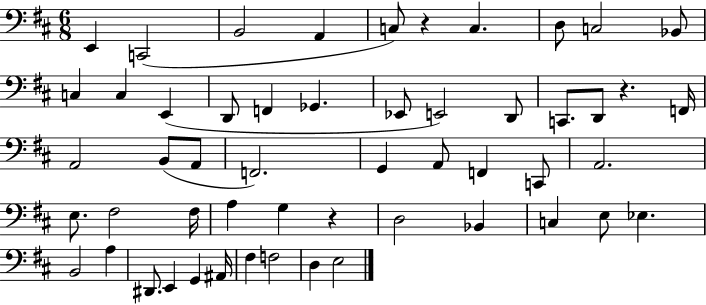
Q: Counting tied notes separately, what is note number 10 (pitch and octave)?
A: C3